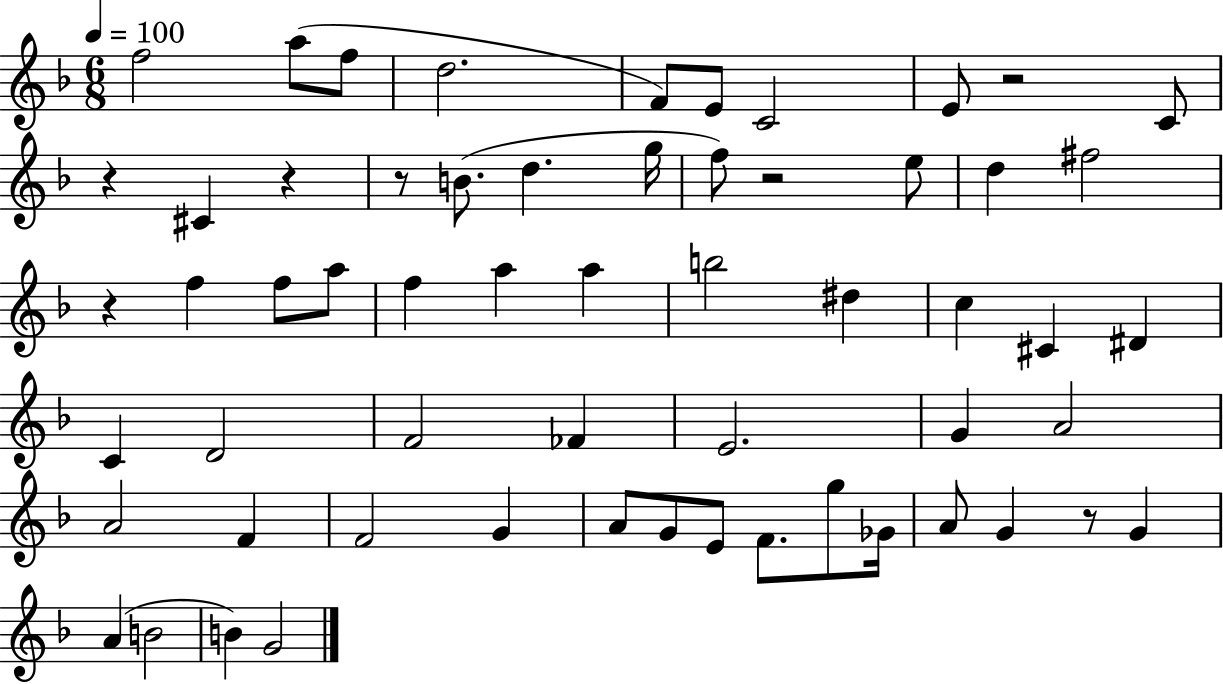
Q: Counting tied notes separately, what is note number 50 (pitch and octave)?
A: B4